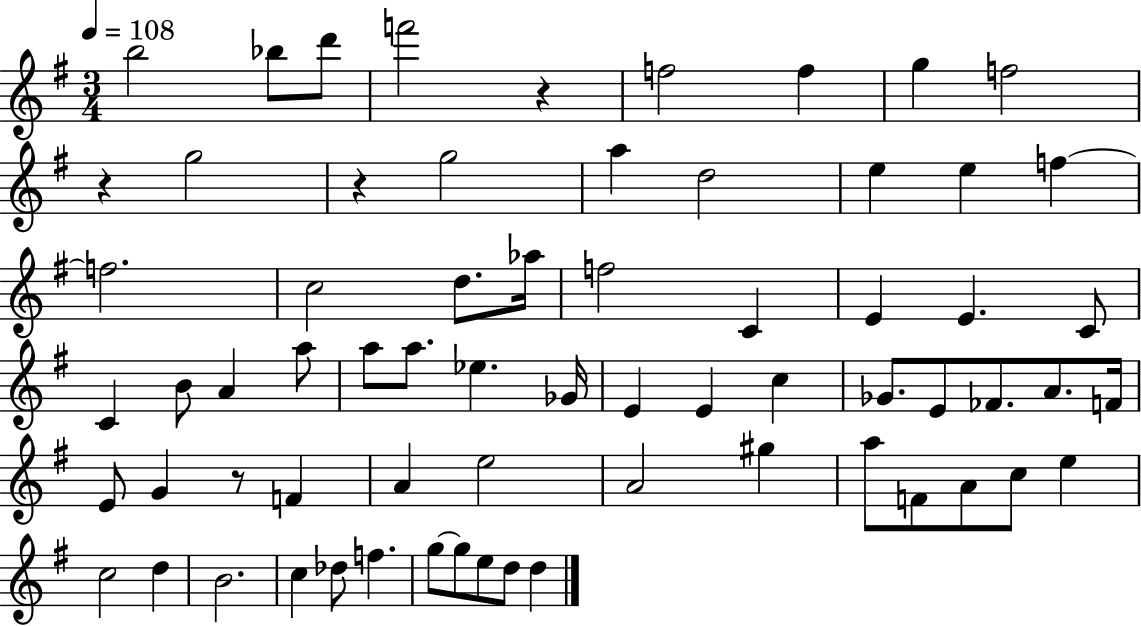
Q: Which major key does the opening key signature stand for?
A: G major